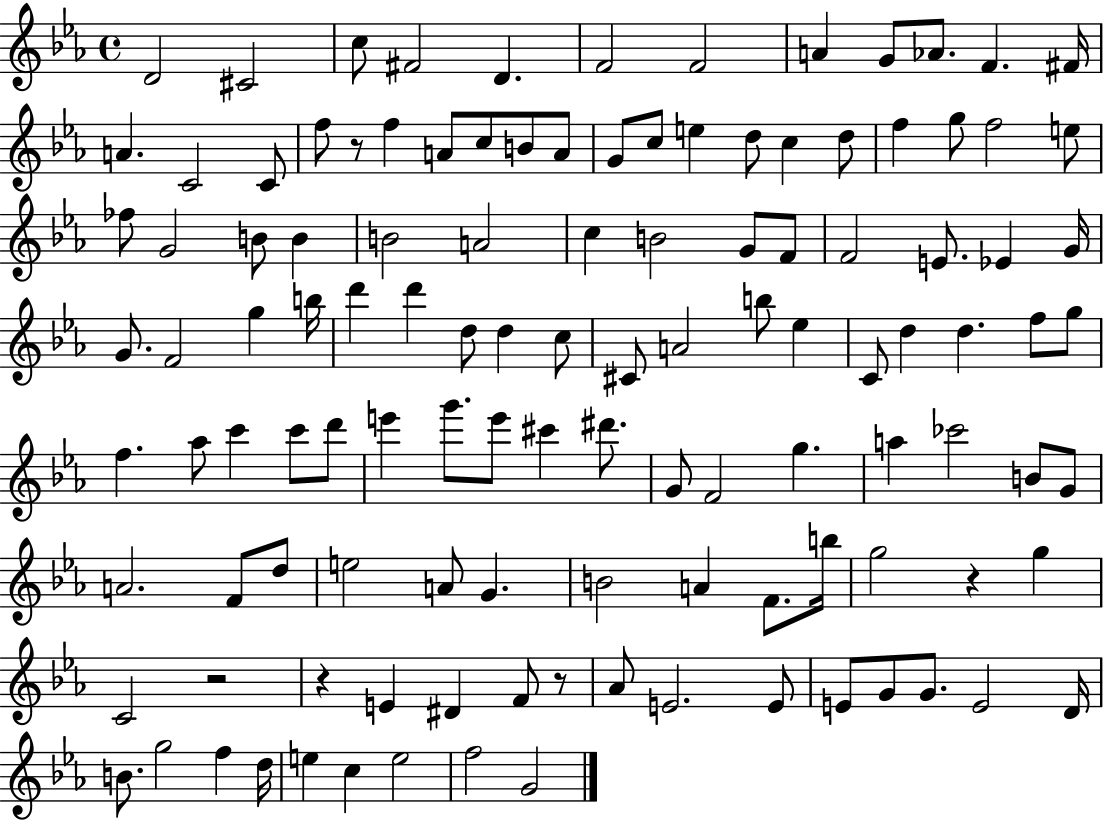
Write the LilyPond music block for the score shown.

{
  \clef treble
  \time 4/4
  \defaultTimeSignature
  \key ees \major
  d'2 cis'2 | c''8 fis'2 d'4. | f'2 f'2 | a'4 g'8 aes'8. f'4. fis'16 | \break a'4. c'2 c'8 | f''8 r8 f''4 a'8 c''8 b'8 a'8 | g'8 c''8 e''4 d''8 c''4 d''8 | f''4 g''8 f''2 e''8 | \break fes''8 g'2 b'8 b'4 | b'2 a'2 | c''4 b'2 g'8 f'8 | f'2 e'8. ees'4 g'16 | \break g'8. f'2 g''4 b''16 | d'''4 d'''4 d''8 d''4 c''8 | cis'8 a'2 b''8 ees''4 | c'8 d''4 d''4. f''8 g''8 | \break f''4. aes''8 c'''4 c'''8 d'''8 | e'''4 g'''8. e'''8 cis'''4 dis'''8. | g'8 f'2 g''4. | a''4 ces'''2 b'8 g'8 | \break a'2. f'8 d''8 | e''2 a'8 g'4. | b'2 a'4 f'8. b''16 | g''2 r4 g''4 | \break c'2 r2 | r4 e'4 dis'4 f'8 r8 | aes'8 e'2. e'8 | e'8 g'8 g'8. e'2 d'16 | \break b'8. g''2 f''4 d''16 | e''4 c''4 e''2 | f''2 g'2 | \bar "|."
}